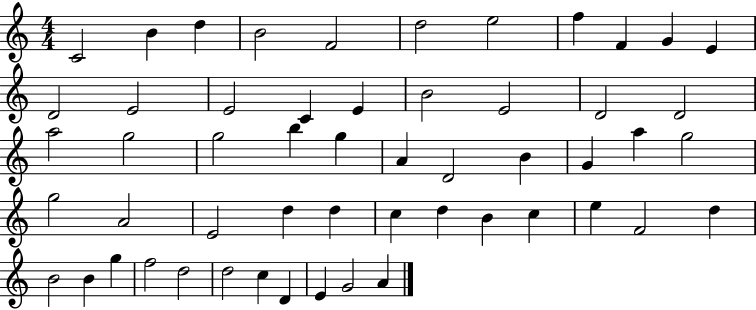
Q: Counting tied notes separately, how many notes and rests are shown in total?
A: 54